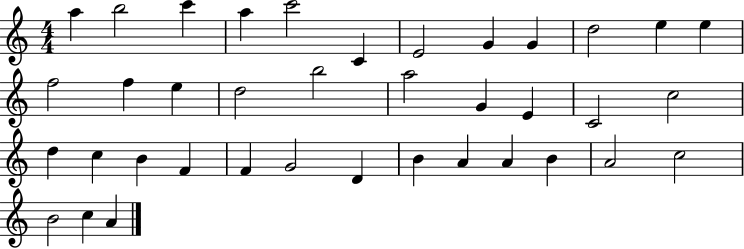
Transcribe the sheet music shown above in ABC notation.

X:1
T:
M:4/4
L:1/8
K:C
a2 b4 c'2 | a2 c'4 C2 | E4 G2 G2 | d4 e2 e2 |
f4 f2 e2 | d4 b4 | a4 G2 E2 | C4 c4 |
d2 c2 B2 F2 | F2 G4 D2 | B2 A2 A2 B2 | A4 c4 |
B4 c2 A2 |]